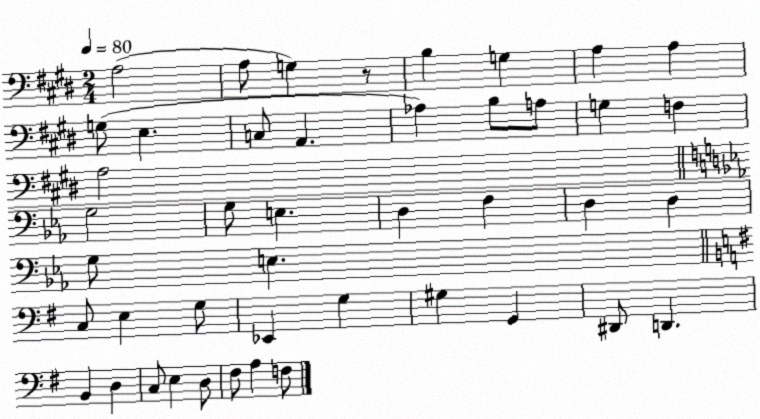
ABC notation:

X:1
T:
M:2/4
L:1/8
Q:1/4=80
K:E clef=bass
(A,4 | A, =G,2) z | B,2 =G,2 | A,2 A,2 |
(=G, E,3 | =C, A,,3 | _A,2) B, =A, | =G,2 =F,2 |
A,4 ||
K:Cm clef=bass
G,4 | G, =E,3 | D,2 F,2 | D,2 D,2 |
G, =E,3 ||
K:G clef=bass
C, E,2 G, | _E,,2 G,2 | ^G,2 =G,,2 | ^D,, =D,,3 |
B,,2 D,2 | C, E,2 D, | F, A,2 =F, |]